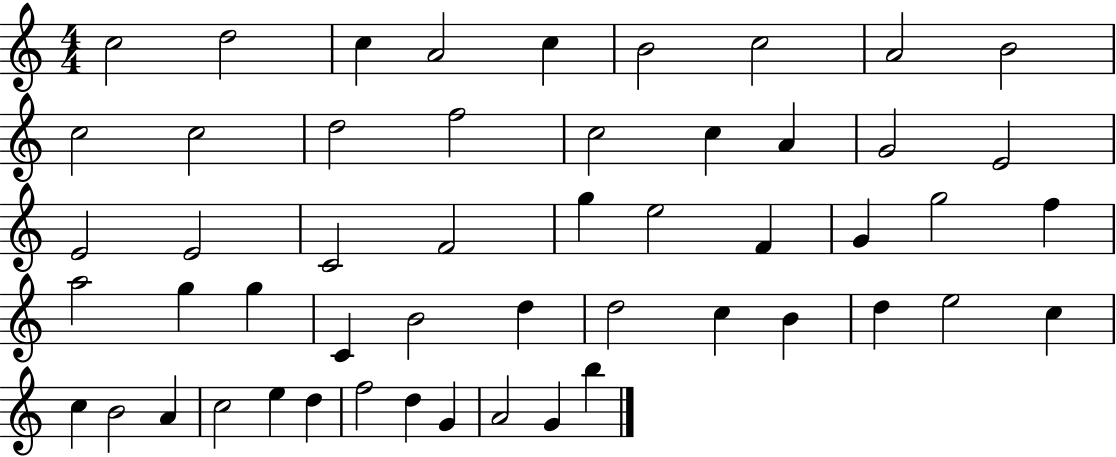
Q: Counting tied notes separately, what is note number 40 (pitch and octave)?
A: C5